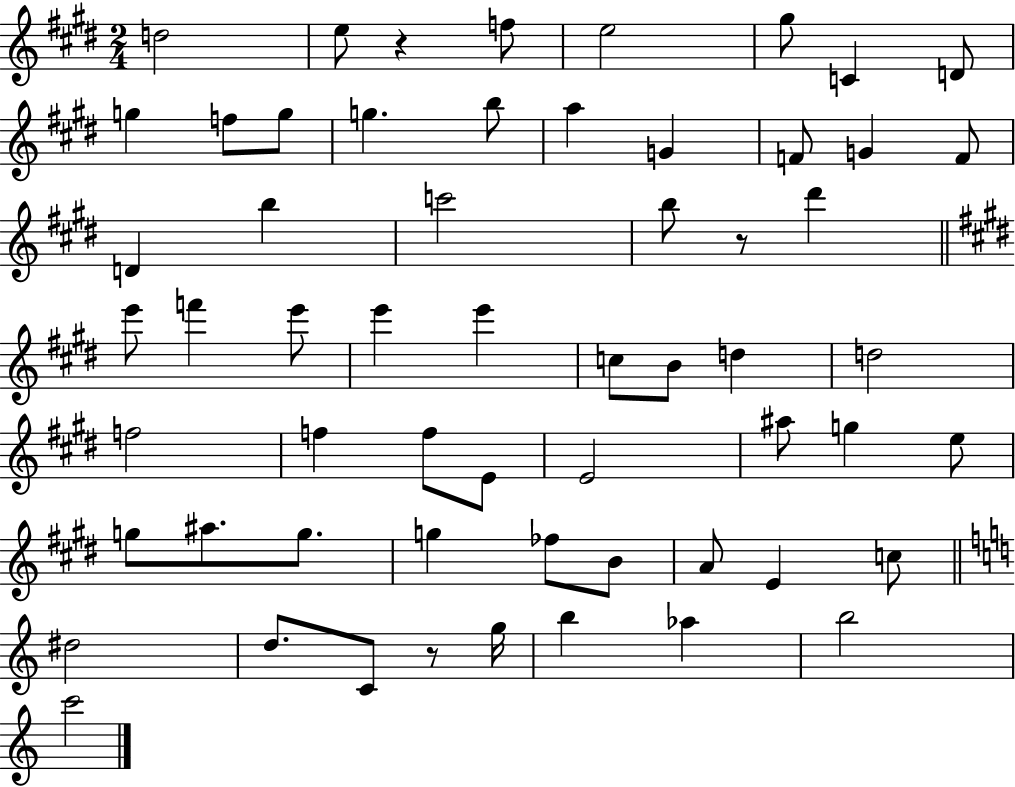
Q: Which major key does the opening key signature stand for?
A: E major